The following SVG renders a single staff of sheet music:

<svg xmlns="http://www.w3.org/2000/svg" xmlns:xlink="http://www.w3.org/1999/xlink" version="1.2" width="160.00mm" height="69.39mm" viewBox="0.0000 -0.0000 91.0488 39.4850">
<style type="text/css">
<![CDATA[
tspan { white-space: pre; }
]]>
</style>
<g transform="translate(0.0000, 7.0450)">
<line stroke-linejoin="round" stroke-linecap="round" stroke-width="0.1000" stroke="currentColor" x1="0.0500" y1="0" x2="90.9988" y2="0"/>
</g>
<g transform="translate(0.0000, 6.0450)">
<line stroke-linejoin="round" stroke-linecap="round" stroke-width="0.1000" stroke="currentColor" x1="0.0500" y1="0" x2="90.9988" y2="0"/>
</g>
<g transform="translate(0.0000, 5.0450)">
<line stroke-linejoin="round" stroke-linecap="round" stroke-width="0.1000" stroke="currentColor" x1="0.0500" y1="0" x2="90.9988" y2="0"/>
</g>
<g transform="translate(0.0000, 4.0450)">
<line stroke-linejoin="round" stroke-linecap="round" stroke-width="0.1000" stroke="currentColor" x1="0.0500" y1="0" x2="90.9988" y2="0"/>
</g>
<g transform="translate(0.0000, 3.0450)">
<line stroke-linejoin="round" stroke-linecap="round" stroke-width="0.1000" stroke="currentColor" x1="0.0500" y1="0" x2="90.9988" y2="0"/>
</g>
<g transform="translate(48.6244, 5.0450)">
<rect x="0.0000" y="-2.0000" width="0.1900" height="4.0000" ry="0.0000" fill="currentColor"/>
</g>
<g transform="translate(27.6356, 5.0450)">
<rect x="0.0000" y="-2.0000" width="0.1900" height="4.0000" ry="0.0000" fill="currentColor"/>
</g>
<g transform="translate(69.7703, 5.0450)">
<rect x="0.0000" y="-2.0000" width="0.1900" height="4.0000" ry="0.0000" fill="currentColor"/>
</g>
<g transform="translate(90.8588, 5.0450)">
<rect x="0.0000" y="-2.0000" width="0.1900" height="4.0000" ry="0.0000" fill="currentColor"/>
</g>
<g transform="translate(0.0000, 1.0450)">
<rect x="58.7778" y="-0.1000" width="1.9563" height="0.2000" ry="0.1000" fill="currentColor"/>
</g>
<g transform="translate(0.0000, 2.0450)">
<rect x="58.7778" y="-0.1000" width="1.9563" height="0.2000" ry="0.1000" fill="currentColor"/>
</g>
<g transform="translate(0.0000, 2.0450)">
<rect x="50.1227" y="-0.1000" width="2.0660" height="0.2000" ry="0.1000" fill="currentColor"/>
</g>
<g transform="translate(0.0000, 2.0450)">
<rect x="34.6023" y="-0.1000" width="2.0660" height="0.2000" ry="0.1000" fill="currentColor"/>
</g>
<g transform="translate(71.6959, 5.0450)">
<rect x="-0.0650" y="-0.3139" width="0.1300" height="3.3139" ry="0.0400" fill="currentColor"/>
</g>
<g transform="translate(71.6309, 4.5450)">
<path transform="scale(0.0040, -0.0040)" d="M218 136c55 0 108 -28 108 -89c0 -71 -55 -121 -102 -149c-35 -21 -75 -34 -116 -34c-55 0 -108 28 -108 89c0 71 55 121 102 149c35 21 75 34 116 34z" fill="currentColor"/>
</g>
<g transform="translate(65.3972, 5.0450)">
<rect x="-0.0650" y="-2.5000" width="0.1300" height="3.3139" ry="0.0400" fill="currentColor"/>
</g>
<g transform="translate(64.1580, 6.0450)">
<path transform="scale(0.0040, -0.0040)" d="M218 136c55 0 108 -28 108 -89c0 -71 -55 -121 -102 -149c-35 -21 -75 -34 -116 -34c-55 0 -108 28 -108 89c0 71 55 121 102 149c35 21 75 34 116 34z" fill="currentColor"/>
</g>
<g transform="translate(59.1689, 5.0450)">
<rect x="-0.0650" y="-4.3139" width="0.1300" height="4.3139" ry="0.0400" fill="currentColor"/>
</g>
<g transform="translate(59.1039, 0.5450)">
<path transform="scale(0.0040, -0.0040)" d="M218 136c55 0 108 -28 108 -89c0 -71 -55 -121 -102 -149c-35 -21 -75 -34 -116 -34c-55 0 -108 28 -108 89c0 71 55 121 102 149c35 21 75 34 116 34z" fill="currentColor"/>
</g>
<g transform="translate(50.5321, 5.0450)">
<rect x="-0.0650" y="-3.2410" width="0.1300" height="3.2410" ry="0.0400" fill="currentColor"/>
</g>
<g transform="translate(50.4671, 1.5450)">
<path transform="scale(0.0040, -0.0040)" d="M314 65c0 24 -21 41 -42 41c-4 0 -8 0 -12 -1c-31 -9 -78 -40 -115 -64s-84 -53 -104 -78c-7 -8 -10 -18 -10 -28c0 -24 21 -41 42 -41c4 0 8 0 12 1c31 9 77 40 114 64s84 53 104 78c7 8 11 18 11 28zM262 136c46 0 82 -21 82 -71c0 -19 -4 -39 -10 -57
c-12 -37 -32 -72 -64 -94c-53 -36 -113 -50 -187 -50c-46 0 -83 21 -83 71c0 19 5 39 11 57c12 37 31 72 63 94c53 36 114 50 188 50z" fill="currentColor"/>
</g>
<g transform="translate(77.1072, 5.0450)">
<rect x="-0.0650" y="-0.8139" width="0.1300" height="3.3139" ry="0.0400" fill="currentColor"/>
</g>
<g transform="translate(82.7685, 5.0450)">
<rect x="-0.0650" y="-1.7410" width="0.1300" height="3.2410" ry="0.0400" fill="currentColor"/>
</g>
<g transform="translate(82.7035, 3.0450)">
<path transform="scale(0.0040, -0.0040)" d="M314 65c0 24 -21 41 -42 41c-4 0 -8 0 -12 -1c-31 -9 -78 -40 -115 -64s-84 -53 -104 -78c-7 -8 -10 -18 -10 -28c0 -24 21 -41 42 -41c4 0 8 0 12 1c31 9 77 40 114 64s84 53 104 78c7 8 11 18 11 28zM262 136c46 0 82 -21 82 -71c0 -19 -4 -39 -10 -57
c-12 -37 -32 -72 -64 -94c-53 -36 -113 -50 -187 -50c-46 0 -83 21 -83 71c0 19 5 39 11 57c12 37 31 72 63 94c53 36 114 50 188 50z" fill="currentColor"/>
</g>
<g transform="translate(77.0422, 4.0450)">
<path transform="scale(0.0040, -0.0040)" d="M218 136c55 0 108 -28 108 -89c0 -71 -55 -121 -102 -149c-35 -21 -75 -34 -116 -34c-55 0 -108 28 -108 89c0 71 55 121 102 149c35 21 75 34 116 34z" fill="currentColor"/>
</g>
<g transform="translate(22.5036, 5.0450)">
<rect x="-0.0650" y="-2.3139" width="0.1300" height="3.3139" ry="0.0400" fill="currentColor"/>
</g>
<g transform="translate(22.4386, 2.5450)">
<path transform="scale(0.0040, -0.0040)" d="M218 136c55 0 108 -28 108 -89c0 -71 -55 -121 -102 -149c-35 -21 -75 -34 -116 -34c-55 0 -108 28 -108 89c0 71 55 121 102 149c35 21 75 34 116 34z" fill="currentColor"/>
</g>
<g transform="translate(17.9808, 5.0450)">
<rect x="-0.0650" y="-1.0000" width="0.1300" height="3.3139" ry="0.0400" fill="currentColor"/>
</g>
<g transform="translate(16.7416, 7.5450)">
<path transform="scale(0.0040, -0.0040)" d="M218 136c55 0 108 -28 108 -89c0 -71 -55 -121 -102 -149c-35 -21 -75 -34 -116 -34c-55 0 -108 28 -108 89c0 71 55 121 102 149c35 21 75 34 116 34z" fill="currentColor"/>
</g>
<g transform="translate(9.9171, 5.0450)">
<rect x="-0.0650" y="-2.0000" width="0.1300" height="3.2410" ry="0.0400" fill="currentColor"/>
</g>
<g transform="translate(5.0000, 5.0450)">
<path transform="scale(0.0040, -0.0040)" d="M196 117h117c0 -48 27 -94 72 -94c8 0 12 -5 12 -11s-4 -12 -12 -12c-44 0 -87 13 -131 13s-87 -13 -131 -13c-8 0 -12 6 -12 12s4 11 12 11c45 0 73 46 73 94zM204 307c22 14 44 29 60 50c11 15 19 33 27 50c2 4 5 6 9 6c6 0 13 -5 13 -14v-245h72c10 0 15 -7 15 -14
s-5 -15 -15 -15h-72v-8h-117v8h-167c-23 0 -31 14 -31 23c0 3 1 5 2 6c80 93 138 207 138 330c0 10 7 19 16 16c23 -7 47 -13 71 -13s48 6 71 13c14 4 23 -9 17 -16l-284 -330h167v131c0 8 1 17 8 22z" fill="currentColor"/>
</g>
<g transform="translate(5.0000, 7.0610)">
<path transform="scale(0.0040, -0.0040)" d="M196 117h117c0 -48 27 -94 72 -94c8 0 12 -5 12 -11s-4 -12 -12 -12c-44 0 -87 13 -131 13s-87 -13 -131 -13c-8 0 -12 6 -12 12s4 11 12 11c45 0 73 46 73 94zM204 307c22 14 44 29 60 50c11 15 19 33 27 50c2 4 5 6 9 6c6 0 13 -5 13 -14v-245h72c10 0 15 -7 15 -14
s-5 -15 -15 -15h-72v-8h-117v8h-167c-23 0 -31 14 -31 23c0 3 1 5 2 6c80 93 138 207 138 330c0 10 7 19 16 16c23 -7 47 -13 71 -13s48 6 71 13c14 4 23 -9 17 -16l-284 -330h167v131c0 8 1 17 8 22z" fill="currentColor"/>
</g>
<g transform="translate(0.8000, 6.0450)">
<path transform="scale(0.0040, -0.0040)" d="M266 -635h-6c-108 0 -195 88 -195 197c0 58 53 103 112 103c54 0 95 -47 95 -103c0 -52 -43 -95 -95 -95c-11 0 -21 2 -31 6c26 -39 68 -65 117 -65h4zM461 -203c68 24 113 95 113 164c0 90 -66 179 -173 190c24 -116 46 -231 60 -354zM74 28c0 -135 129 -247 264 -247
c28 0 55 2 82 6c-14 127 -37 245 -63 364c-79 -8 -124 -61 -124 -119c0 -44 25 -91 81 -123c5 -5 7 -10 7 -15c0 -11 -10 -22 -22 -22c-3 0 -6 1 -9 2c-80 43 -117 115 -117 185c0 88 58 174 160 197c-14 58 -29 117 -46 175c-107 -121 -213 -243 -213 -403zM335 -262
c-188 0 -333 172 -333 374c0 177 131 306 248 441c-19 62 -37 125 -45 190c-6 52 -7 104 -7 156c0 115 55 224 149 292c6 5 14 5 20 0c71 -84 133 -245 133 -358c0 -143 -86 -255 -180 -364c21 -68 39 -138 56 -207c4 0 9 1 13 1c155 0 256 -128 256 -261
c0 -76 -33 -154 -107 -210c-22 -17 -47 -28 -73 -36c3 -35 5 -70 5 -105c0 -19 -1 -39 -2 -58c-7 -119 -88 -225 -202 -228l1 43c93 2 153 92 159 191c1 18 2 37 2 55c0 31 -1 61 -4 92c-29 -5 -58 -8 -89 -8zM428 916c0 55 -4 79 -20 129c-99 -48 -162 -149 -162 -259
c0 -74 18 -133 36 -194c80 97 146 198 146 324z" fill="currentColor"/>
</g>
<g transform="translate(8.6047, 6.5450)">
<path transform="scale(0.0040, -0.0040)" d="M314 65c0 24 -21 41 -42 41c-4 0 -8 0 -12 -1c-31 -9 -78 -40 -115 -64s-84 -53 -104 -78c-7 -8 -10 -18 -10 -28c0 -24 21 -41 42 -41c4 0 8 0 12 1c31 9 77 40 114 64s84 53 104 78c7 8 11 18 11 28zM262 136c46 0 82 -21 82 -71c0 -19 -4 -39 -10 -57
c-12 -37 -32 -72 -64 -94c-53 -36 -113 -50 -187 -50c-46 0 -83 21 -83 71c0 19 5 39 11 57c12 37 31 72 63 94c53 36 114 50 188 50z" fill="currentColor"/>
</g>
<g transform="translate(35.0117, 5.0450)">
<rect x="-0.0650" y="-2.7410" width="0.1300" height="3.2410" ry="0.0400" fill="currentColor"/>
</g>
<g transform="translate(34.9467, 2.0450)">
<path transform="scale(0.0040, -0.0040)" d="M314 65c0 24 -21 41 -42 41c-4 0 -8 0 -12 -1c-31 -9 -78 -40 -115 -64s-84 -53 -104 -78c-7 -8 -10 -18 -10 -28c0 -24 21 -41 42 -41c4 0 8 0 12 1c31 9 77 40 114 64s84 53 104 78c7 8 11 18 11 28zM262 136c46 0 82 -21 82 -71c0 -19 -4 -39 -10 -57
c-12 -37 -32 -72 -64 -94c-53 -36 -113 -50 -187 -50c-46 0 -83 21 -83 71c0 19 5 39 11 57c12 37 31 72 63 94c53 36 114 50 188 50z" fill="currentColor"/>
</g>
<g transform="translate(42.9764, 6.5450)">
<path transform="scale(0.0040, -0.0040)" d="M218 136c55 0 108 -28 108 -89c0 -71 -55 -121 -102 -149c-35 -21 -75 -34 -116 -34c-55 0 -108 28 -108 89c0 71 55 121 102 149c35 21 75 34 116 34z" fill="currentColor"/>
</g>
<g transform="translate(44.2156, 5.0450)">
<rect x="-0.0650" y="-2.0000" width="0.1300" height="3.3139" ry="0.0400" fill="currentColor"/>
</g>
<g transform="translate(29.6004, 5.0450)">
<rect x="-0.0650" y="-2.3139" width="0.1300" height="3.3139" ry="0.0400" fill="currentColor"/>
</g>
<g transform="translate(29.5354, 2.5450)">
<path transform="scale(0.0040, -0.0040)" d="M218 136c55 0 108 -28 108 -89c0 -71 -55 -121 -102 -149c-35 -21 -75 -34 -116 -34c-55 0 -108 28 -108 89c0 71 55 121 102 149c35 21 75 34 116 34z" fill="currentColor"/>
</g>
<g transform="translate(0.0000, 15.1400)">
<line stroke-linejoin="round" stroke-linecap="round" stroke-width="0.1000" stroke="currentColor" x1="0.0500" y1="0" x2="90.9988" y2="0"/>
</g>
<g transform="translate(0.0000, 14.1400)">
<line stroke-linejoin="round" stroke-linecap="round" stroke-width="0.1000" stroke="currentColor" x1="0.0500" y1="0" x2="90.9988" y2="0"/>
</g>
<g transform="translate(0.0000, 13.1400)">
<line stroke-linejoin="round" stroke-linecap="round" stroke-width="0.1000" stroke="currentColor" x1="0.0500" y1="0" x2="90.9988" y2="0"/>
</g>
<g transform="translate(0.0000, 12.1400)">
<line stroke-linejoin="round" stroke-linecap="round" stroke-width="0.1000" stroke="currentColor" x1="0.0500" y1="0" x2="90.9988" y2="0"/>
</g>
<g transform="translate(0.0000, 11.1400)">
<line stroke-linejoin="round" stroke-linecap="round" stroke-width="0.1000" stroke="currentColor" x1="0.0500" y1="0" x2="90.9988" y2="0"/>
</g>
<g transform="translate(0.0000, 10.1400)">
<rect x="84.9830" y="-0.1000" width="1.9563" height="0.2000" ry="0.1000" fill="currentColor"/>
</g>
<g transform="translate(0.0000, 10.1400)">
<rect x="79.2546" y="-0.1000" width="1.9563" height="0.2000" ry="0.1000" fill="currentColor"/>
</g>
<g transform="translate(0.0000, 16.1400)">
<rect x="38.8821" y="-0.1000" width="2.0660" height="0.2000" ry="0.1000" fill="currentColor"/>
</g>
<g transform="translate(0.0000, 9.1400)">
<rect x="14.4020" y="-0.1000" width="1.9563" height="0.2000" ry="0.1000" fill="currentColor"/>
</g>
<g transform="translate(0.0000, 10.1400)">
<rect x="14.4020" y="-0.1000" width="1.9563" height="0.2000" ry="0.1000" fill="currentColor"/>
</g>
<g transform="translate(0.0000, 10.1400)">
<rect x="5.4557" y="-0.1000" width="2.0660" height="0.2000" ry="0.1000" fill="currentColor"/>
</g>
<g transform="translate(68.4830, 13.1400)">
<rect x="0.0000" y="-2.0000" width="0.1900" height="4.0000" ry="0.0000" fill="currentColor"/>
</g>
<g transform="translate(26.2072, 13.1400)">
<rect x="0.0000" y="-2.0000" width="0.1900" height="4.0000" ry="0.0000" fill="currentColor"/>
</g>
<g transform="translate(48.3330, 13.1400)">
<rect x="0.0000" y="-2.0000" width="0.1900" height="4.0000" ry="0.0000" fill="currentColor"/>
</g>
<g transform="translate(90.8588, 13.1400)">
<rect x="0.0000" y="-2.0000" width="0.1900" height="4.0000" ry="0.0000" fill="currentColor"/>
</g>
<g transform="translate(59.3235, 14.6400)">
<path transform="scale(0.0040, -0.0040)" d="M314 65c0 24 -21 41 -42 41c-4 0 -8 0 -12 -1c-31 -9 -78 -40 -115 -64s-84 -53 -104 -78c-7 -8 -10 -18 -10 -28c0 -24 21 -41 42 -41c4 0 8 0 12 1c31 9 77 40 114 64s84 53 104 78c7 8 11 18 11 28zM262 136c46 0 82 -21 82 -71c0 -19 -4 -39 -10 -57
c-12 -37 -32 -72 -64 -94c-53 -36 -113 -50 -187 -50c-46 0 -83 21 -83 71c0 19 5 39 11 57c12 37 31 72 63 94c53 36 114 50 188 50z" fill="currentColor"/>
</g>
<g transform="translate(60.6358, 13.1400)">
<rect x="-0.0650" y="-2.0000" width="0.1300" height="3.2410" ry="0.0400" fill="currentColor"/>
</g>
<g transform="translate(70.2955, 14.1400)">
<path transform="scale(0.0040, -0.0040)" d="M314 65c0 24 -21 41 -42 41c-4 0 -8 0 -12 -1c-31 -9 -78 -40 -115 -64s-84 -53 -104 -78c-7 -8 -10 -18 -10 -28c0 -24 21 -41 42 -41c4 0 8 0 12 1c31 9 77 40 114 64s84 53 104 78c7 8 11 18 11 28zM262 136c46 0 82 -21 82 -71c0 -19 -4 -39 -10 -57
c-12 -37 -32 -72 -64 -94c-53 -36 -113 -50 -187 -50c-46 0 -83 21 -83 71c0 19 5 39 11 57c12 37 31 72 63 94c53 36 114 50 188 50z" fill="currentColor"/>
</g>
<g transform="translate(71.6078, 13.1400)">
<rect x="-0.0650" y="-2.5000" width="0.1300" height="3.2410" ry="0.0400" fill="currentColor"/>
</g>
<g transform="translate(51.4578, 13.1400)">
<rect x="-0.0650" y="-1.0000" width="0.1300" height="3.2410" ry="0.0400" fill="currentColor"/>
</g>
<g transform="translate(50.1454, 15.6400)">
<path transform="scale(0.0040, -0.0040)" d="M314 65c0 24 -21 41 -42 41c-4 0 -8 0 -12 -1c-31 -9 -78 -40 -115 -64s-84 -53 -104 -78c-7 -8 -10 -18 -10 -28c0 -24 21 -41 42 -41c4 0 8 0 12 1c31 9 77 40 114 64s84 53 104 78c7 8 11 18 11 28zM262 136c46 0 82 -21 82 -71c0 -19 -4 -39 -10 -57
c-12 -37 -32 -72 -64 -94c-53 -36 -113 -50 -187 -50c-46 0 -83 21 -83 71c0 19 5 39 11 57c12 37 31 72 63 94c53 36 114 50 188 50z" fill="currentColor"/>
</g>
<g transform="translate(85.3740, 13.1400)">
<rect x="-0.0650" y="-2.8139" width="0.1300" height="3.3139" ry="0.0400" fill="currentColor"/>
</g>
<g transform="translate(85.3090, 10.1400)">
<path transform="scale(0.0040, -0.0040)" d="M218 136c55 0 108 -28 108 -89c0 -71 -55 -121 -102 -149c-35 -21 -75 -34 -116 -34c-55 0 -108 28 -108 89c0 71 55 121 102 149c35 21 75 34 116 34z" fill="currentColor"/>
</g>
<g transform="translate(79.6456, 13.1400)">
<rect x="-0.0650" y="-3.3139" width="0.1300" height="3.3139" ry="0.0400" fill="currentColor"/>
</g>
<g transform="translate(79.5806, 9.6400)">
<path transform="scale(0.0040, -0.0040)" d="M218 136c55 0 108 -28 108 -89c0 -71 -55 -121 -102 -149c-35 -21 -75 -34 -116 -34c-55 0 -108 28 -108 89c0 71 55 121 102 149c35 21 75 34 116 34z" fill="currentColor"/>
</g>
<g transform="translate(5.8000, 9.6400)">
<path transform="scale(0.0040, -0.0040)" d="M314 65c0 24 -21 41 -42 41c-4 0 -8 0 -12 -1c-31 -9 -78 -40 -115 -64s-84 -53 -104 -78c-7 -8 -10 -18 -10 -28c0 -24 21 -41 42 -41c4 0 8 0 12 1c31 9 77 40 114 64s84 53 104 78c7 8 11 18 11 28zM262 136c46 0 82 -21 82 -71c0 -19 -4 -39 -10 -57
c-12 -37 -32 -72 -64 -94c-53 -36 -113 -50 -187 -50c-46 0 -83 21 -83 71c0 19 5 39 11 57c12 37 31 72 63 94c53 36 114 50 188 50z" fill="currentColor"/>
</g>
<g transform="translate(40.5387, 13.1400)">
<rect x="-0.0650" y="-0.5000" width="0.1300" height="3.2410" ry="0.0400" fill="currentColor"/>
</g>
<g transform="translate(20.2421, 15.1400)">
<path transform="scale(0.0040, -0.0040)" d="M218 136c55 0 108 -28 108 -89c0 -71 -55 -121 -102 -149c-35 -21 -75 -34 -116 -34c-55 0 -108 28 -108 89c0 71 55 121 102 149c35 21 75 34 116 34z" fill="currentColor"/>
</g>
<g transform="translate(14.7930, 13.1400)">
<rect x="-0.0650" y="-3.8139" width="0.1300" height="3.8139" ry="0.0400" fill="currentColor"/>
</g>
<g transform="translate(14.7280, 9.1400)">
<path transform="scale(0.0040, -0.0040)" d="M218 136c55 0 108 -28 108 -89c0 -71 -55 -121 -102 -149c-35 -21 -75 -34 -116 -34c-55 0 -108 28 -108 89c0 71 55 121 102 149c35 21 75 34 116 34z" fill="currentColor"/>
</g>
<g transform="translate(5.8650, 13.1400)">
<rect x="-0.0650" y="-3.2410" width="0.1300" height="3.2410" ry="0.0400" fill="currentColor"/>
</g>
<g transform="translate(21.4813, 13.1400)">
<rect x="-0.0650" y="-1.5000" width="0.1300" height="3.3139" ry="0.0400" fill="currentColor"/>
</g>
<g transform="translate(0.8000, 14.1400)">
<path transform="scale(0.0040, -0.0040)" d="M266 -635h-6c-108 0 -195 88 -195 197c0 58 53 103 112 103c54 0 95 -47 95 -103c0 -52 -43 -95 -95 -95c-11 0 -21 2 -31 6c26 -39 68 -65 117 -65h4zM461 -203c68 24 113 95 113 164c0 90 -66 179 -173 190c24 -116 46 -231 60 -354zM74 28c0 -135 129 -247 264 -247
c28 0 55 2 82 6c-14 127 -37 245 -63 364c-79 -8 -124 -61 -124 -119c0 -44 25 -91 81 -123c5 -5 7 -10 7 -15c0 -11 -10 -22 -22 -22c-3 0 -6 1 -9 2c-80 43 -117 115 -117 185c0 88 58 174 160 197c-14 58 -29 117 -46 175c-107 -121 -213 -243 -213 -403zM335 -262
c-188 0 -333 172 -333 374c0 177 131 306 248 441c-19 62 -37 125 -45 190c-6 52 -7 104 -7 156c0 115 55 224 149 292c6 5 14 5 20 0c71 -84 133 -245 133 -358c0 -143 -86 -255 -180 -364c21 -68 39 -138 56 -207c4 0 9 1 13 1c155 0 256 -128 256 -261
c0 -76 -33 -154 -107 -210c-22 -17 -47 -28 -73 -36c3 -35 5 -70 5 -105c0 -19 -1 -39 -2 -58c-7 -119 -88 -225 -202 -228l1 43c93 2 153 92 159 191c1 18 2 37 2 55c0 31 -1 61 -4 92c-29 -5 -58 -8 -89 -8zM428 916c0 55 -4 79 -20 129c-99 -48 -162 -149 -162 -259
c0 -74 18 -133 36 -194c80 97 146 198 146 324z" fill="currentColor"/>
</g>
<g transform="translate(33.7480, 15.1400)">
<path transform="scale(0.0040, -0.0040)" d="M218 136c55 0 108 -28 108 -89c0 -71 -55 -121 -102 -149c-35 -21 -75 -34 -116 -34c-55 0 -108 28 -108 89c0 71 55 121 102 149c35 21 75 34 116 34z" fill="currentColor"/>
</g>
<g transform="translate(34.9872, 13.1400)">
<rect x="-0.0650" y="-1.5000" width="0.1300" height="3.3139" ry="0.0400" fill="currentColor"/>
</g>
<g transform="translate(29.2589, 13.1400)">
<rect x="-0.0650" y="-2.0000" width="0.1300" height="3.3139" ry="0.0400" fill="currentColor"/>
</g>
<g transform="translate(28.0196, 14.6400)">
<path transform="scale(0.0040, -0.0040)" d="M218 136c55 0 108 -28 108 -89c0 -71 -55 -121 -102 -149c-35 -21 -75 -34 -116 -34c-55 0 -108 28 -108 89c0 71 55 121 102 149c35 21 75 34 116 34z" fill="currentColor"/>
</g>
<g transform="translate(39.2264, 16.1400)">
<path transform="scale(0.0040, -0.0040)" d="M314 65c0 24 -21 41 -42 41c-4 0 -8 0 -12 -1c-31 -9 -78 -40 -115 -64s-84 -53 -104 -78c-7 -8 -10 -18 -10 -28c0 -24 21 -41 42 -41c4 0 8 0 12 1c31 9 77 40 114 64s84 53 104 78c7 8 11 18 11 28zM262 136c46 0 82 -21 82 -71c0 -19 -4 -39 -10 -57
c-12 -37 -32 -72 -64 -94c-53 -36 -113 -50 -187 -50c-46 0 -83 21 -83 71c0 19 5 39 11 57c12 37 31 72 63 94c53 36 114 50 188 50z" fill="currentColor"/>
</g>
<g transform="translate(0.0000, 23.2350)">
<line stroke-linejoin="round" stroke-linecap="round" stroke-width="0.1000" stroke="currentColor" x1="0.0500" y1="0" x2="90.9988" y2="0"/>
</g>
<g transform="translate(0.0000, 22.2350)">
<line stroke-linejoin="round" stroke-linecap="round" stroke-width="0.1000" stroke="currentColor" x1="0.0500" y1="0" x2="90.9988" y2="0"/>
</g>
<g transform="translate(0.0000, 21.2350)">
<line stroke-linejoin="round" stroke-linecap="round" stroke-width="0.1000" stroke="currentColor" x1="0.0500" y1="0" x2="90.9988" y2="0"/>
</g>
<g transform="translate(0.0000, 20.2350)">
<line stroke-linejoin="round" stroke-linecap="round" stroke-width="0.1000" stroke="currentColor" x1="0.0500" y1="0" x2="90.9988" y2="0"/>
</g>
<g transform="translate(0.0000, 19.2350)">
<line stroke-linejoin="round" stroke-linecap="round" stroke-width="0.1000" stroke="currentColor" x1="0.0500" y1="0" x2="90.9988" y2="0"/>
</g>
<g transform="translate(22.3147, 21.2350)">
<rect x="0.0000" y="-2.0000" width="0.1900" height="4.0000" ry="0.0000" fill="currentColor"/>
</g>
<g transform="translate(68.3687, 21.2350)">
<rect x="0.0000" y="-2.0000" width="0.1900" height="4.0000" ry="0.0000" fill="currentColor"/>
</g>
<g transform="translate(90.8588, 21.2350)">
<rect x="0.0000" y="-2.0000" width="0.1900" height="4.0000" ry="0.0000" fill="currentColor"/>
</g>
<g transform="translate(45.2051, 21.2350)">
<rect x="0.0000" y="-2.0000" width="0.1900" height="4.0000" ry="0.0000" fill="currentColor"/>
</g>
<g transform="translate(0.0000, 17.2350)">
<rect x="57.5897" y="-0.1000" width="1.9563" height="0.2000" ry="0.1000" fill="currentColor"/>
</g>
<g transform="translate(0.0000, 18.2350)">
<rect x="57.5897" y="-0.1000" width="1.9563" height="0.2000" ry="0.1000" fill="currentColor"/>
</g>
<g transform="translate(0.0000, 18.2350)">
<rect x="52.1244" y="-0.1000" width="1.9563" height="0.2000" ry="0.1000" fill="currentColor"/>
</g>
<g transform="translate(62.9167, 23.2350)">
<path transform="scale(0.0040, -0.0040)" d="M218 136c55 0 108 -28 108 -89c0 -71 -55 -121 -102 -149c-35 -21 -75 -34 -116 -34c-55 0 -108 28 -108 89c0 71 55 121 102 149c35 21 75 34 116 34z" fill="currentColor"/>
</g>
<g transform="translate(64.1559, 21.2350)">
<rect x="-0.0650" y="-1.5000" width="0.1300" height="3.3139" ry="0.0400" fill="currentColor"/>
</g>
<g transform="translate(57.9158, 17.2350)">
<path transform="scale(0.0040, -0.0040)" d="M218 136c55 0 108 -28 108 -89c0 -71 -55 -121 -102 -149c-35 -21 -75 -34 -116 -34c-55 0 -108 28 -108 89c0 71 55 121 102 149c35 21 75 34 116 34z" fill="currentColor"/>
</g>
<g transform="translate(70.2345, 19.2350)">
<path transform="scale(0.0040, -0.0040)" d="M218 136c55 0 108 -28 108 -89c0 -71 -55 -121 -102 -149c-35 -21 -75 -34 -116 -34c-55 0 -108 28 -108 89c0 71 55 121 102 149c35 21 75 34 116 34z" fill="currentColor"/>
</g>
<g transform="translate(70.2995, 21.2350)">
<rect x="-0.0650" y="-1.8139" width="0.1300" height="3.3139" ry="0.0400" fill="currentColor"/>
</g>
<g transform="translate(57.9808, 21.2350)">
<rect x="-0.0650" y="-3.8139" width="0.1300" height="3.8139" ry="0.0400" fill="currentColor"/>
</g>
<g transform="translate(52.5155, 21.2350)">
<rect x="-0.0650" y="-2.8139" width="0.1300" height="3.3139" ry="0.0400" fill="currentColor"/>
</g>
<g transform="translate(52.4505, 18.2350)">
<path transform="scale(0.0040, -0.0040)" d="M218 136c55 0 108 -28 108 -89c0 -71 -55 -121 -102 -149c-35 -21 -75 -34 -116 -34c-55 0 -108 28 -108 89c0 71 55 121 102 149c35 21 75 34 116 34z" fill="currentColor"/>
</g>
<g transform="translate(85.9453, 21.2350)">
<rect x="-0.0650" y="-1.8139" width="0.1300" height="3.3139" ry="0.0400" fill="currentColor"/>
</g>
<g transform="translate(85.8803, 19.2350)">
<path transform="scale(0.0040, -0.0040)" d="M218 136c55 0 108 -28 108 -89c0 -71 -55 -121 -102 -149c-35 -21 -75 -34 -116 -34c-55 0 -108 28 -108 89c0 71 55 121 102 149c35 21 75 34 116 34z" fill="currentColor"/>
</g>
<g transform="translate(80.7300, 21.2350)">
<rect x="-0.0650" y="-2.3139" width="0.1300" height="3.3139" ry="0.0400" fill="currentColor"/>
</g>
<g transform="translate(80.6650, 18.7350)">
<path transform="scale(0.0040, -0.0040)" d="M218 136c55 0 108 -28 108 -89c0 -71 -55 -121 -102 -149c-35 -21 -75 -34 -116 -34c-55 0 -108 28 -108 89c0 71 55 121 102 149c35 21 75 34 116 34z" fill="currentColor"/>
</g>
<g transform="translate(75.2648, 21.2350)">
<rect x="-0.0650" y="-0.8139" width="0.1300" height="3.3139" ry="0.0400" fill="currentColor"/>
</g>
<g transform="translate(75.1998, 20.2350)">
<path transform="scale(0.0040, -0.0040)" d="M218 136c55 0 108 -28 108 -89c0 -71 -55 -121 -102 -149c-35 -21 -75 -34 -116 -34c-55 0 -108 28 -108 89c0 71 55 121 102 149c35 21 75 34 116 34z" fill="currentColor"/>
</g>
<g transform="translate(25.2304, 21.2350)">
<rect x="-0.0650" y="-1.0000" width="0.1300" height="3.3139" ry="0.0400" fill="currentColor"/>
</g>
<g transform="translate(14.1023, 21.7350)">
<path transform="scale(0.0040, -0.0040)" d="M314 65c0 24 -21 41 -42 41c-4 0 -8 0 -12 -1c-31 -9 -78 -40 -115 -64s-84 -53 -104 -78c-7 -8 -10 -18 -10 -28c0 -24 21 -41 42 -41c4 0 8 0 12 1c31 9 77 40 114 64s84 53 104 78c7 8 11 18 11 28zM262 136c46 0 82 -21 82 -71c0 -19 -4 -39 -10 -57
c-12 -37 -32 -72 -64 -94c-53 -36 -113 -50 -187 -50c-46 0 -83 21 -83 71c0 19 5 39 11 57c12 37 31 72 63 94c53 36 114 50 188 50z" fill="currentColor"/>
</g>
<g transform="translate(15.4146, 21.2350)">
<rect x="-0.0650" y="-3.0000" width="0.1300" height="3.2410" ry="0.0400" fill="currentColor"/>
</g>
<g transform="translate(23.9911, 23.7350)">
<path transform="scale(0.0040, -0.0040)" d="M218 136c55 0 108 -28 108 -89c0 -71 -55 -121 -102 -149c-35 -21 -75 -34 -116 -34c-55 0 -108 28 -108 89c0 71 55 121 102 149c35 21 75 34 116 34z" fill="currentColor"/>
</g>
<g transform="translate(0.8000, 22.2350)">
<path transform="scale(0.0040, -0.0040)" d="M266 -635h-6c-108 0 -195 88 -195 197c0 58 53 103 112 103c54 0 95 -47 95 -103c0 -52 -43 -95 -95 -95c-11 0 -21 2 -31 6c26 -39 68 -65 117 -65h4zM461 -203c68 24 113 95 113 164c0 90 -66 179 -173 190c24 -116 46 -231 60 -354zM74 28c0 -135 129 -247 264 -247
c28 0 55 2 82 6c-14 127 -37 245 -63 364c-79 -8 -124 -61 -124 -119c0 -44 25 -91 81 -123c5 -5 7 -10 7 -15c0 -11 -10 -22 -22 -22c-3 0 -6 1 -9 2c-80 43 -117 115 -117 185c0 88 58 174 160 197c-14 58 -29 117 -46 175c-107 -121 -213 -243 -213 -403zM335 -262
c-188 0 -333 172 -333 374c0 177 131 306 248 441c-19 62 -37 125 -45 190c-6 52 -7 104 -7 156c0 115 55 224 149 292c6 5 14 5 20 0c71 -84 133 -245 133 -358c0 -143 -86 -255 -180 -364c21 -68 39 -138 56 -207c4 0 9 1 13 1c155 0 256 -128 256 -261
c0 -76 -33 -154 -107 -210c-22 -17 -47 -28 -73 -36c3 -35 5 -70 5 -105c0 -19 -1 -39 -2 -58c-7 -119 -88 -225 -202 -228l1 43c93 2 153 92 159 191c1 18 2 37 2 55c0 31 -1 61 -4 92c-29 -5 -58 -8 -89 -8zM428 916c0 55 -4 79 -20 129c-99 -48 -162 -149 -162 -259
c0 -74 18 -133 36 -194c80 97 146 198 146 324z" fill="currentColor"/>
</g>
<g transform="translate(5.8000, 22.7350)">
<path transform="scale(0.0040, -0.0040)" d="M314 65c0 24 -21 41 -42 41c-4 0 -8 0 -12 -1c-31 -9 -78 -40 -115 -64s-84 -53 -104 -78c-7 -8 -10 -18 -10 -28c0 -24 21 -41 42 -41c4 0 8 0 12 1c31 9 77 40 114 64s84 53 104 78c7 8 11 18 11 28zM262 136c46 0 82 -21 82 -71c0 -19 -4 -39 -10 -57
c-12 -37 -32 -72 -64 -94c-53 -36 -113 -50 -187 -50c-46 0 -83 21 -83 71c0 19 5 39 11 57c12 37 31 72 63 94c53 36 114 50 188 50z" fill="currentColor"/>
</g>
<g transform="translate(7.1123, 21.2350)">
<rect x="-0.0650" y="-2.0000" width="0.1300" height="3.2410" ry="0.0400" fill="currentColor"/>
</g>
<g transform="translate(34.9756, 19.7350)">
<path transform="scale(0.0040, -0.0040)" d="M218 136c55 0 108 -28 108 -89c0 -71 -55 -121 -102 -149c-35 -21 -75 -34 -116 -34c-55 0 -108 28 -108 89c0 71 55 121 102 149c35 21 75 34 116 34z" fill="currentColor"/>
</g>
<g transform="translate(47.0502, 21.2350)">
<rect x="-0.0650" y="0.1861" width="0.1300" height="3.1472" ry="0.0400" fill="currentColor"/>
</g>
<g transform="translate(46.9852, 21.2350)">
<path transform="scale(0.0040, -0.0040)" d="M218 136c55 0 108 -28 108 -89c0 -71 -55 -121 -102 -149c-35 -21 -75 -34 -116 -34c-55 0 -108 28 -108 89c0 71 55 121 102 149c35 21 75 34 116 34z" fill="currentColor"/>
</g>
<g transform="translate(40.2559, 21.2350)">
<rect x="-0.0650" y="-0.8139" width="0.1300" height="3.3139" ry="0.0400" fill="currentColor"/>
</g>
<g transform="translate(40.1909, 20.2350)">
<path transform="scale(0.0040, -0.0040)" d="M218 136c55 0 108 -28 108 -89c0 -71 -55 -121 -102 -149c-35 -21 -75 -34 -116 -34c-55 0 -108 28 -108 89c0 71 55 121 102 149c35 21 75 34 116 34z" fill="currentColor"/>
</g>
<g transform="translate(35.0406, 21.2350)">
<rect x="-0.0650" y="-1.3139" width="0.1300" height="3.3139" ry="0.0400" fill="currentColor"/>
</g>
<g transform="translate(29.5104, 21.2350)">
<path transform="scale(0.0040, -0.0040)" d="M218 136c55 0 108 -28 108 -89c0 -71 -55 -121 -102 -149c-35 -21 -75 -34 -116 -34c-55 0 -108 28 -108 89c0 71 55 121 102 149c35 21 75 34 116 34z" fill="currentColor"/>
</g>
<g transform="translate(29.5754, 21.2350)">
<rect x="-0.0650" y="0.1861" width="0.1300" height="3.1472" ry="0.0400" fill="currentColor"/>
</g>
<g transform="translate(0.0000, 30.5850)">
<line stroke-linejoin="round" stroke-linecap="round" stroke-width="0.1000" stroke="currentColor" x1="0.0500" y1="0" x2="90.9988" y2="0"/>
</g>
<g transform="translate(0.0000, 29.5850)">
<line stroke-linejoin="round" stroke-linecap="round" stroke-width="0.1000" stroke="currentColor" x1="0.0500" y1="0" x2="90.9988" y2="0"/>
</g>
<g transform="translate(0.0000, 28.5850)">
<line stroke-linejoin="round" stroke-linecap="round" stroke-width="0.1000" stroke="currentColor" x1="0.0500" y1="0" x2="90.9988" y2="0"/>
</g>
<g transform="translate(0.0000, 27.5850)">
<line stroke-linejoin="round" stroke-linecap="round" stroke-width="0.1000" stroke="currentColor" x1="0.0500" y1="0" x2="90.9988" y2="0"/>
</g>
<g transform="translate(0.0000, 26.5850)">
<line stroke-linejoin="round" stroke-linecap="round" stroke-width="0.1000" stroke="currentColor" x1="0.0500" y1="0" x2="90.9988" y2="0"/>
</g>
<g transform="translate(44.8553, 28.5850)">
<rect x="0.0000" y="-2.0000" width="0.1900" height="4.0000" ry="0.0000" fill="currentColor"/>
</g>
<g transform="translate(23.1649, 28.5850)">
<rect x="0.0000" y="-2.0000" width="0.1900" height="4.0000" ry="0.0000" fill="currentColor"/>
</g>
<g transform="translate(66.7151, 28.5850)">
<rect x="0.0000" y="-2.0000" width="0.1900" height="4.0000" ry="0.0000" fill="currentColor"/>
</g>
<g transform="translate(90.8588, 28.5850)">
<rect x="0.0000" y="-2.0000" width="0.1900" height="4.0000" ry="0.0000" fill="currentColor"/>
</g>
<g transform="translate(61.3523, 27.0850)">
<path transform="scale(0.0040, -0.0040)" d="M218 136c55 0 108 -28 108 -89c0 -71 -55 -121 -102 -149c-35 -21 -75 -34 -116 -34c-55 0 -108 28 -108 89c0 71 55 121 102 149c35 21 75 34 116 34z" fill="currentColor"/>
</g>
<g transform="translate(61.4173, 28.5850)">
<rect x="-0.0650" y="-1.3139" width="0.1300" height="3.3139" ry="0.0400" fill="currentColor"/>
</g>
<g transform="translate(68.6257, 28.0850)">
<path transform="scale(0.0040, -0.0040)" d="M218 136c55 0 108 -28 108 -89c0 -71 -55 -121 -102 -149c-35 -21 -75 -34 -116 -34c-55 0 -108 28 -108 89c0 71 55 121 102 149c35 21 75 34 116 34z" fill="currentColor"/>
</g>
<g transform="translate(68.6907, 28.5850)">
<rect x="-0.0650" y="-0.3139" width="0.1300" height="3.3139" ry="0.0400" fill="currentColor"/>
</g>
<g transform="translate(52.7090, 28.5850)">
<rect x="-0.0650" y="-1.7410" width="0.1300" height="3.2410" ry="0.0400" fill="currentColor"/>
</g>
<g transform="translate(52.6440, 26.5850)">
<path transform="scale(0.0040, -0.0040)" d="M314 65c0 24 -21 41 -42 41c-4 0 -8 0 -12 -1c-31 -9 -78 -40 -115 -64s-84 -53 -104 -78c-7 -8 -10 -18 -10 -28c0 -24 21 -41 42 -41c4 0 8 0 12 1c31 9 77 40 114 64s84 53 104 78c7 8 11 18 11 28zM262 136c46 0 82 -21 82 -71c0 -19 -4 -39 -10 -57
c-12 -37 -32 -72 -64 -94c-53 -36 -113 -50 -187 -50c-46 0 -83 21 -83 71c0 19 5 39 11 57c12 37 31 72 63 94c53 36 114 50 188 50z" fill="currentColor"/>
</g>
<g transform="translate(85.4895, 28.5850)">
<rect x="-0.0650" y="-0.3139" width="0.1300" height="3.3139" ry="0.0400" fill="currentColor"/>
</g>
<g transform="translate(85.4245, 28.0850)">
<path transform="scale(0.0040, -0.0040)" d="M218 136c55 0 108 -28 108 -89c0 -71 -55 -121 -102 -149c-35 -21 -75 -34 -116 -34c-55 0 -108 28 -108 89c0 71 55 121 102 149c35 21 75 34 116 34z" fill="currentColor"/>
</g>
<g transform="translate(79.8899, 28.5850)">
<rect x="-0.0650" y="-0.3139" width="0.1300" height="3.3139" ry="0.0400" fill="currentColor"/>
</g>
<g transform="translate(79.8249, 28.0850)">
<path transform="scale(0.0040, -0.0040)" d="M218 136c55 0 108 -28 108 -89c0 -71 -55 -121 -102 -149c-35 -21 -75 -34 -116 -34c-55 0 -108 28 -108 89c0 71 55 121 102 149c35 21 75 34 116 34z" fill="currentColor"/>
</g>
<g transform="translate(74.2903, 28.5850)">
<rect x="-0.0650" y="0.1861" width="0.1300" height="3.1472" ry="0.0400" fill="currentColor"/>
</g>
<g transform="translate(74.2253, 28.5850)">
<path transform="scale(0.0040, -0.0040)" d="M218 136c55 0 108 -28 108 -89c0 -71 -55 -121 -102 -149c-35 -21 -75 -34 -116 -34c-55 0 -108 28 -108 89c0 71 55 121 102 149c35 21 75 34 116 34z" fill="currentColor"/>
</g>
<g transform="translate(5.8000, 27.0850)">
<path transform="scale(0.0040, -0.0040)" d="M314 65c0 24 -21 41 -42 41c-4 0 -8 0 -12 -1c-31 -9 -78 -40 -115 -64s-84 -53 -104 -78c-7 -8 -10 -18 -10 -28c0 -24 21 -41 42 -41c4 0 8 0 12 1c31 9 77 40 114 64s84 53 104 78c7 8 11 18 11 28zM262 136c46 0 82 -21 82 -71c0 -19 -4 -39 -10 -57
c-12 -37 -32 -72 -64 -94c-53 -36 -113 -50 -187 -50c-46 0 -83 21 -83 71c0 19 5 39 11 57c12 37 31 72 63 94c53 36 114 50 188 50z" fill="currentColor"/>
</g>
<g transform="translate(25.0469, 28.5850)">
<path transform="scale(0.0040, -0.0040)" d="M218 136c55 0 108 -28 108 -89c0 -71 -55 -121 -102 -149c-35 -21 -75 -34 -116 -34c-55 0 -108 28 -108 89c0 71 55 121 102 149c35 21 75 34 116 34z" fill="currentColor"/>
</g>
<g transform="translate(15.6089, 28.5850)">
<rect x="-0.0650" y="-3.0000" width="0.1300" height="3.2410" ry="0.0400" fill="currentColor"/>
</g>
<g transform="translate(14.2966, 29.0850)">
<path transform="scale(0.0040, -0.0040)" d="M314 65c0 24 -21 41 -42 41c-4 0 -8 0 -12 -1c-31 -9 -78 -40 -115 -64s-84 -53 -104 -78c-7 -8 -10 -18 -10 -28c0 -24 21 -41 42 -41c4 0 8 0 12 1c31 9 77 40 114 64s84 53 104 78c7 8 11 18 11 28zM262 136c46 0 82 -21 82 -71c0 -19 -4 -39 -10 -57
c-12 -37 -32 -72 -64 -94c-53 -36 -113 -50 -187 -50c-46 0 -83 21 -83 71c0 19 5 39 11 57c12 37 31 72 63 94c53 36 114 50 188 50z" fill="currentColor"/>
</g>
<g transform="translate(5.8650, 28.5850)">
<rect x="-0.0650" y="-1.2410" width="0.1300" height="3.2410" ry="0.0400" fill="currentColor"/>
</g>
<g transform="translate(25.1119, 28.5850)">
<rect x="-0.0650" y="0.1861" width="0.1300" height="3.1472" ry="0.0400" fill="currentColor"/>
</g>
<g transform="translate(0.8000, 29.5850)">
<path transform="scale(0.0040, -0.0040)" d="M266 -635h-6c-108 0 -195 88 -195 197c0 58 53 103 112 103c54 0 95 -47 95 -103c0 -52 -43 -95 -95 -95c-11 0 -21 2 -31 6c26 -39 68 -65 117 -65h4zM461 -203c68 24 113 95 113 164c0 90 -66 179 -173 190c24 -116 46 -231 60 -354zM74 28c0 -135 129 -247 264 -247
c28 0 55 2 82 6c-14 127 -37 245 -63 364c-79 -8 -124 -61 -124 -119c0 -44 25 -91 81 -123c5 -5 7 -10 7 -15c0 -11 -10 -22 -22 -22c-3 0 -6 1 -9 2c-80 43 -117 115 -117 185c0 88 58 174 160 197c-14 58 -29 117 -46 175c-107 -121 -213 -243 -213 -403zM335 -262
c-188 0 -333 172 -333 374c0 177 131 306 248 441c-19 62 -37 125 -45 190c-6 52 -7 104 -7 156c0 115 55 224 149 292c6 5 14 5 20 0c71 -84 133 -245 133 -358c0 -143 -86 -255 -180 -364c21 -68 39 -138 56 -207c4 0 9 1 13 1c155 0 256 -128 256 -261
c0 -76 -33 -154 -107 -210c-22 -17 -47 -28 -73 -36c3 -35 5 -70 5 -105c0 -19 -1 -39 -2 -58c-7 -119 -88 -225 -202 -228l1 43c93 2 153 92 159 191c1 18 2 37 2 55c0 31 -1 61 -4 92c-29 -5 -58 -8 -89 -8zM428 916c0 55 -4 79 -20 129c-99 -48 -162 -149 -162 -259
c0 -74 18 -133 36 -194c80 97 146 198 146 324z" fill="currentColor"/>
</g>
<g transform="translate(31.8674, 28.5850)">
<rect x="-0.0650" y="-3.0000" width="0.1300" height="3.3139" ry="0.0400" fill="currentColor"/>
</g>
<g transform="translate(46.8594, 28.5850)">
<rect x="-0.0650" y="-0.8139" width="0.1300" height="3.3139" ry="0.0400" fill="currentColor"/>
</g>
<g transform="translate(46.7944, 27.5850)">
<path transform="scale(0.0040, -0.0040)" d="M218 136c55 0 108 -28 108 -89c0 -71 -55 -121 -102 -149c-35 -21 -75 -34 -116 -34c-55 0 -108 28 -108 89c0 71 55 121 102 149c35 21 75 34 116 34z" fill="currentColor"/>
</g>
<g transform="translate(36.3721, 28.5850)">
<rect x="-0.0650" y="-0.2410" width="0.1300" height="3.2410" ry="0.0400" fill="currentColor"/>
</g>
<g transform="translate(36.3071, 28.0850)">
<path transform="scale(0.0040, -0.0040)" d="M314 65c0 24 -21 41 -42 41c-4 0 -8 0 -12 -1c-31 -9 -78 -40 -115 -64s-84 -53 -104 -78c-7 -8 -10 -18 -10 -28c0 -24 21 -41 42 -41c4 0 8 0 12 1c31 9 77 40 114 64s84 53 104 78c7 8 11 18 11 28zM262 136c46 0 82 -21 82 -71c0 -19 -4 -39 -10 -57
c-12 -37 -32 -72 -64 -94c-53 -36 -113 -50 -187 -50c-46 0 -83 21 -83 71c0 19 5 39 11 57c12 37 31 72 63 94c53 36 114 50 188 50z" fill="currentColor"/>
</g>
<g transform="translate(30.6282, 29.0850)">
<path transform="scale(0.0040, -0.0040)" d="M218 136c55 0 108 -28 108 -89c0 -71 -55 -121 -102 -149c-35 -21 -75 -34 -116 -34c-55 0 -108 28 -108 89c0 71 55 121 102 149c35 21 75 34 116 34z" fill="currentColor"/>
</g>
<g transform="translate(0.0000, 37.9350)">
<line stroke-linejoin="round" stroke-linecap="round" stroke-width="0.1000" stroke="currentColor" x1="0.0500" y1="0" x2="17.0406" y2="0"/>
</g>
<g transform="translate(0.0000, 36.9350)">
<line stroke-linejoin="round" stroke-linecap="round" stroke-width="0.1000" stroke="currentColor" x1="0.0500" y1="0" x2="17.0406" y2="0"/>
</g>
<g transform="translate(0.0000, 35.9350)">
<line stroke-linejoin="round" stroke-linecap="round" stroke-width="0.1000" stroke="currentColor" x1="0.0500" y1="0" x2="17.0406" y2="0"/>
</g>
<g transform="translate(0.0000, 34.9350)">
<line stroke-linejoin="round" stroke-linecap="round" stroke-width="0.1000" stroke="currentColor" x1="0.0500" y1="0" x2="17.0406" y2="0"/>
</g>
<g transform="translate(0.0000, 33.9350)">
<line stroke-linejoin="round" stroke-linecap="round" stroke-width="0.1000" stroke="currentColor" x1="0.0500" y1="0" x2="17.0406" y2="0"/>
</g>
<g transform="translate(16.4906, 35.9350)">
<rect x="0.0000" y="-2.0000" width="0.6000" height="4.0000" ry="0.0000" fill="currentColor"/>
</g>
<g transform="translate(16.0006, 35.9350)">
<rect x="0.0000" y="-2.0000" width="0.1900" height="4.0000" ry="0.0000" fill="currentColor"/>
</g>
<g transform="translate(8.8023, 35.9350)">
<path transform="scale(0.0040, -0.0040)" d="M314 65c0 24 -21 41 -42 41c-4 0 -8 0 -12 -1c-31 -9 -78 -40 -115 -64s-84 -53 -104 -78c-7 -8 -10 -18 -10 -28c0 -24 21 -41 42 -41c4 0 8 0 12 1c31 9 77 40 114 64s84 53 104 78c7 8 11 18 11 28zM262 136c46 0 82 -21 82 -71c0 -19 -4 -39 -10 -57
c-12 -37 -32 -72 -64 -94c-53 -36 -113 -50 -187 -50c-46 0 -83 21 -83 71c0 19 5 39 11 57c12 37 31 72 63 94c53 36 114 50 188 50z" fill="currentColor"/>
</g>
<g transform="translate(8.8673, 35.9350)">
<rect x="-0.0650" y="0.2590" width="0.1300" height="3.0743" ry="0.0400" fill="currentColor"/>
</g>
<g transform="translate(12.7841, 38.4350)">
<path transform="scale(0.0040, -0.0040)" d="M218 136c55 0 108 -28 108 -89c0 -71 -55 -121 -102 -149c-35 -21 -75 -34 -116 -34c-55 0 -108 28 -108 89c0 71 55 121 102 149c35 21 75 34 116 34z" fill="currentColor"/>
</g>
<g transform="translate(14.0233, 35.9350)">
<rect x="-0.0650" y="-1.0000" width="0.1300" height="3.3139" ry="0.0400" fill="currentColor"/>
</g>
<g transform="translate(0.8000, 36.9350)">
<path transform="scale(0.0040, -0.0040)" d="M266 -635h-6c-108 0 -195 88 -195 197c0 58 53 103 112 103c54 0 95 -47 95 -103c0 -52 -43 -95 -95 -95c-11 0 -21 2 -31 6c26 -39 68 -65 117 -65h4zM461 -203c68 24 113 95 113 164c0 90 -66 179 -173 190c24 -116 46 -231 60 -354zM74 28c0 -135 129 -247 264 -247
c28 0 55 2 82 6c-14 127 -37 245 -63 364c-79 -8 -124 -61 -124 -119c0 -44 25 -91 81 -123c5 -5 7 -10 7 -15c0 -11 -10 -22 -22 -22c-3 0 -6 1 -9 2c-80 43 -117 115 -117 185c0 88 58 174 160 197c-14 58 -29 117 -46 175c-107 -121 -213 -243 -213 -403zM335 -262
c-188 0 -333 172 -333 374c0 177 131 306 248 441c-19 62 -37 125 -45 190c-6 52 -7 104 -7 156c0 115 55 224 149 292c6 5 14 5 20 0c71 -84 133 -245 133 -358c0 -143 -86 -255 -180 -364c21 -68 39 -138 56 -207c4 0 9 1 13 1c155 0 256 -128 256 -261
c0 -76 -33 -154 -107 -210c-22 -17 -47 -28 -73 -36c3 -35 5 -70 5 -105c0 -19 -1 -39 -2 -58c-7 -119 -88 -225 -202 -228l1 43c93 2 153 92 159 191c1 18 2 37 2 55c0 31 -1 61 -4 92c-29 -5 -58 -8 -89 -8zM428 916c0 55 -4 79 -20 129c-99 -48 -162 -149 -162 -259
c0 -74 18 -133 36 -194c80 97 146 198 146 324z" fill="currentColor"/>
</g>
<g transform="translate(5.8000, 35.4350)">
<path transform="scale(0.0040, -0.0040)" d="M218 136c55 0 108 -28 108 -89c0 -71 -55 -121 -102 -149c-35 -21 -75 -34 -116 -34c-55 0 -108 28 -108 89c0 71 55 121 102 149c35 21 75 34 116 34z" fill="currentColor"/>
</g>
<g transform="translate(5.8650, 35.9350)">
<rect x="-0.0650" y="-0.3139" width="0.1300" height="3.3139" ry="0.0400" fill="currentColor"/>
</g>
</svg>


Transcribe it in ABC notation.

X:1
T:
M:4/4
L:1/8
K:C
F4 D2 g2 | g2 a4 F2 | b4 d'2 G2 | c2 d2 f4 |
b4 c'2 E2 | F2 E2 C4 | D4 F4 | G4 b2 a2 |
F4 A4 | D2 B2 e2 d2 | B2 a2 c'2 E2 | f2 d2 g2 f2 |
e4 A4 | B2 A2 c4 | d2 f4 e2 | c2 B2 c2 c2 |
c2 B4 D2 |]